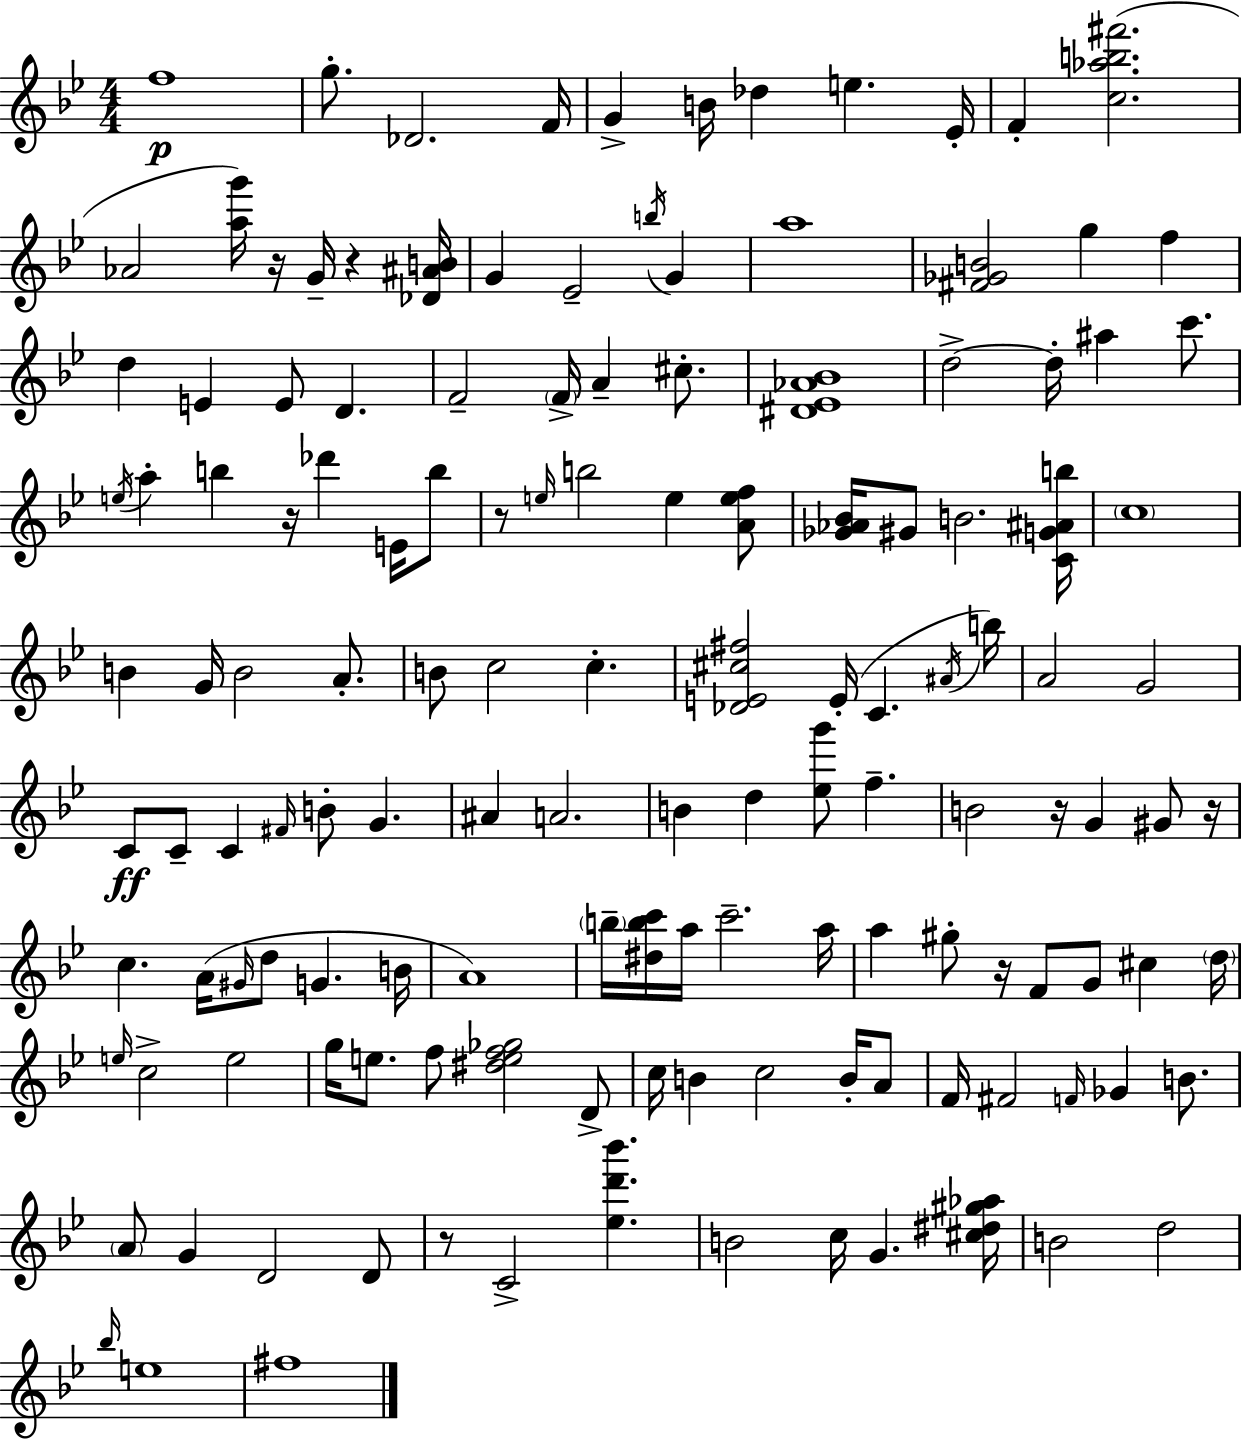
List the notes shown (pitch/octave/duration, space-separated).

F5/w G5/e. Db4/h. F4/s G4/q B4/s Db5/q E5/q. Eb4/s F4/q [C5,Ab5,B5,F#6]/h. Ab4/h [A5,G6]/s R/s G4/s R/q [Db4,A#4,B4]/s G4/q Eb4/h {B5/s} G4/q A5/w [F#4,Gb4,B4]/h G5/q F5/q D5/q E4/q E4/e D4/q. F4/h F4/s A4/q C#5/e. [D#4,Eb4,Ab4,Bb4]/w D5/h D5/s A#5/q C6/e. {E5/s} A5/q B5/q R/s Db6/q E4/s B5/e R/e {E5/s} B5/h E5/q [A4,E5,F5]/e [Gb4,Ab4,Bb4]/s G#4/e B4/h. [C4,G4,A#4,B5]/s C5/w B4/q G4/s B4/h A4/e. B4/e C5/h C5/q. [Db4,E4,C#5,F#5]/h E4/s C4/q. {A#4/s} B5/s A4/h G4/h C4/e C4/e C4/q {F#4/s} B4/e G4/q. A#4/q A4/h. B4/q D5/q [Eb5,G6]/e F5/q. B4/h R/s G4/q G#4/e R/s C5/q. A4/s {G#4/s} D5/e G4/q. B4/s A4/w B5/s [D#5,B5,C6]/s A5/s C6/h. A5/s A5/q G#5/e R/s F4/e G4/e C#5/q D5/s {E5/s} C5/h E5/h G5/s E5/e. F5/e [D#5,E5,F5,Gb5]/h D4/e C5/s B4/q C5/h B4/s A4/e F4/s F#4/h {F4/s} Gb4/q B4/e. A4/e G4/q D4/h D4/e R/e C4/h [Eb5,D6,Bb6]/q. B4/h C5/s G4/q. [C#5,D#5,G#5,Ab5]/s B4/h D5/h {Bb5/s} E5/w F#5/w